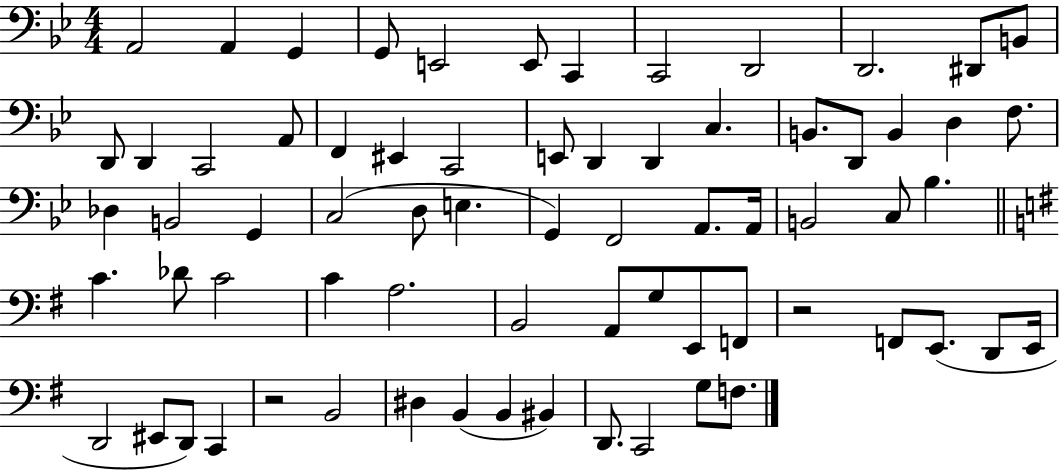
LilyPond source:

{
  \clef bass
  \numericTimeSignature
  \time 4/4
  \key bes \major
  a,2 a,4 g,4 | g,8 e,2 e,8 c,4 | c,2 d,2 | d,2. dis,8 b,8 | \break d,8 d,4 c,2 a,8 | f,4 eis,4 c,2 | e,8 d,4 d,4 c4. | b,8. d,8 b,4 d4 f8. | \break des4 b,2 g,4 | c2( d8 e4. | g,4) f,2 a,8. a,16 | b,2 c8 bes4. | \break \bar "||" \break \key e \minor c'4. des'8 c'2 | c'4 a2. | b,2 a,8 g8 e,8 f,8 | r2 f,8 e,8.( d,8 e,16 | \break d,2 eis,8 d,8) c,4 | r2 b,2 | dis4 b,4( b,4 bis,4) | d,8. c,2 g8 f8. | \break \bar "|."
}